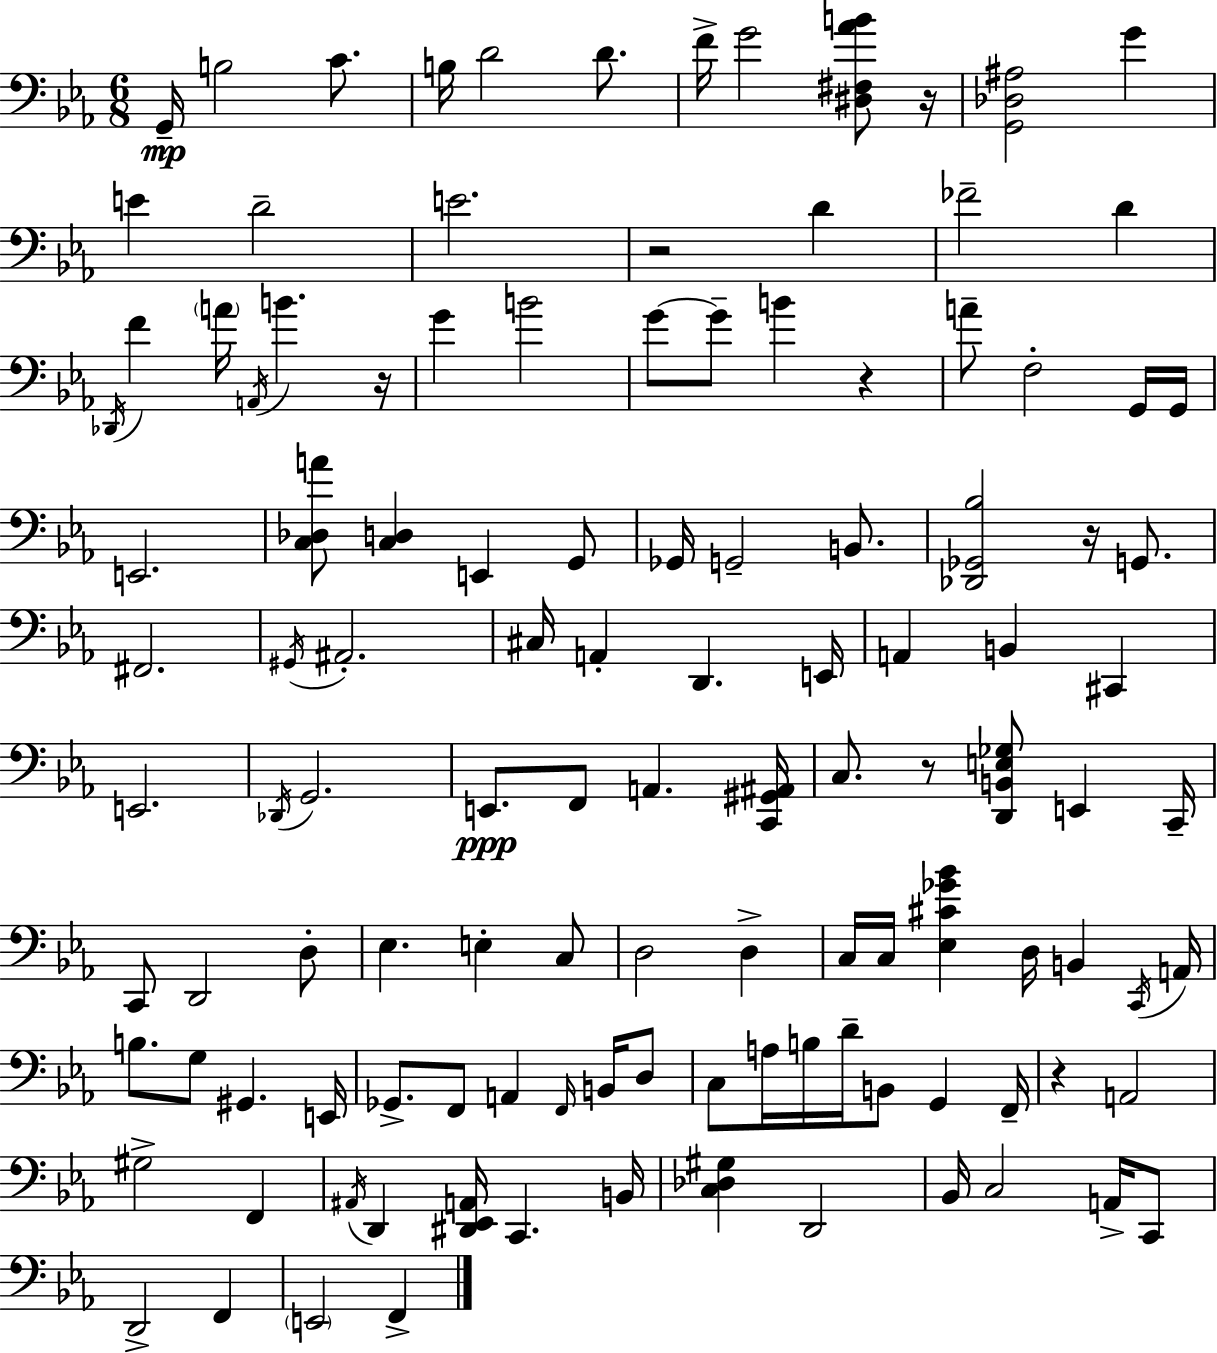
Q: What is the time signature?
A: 6/8